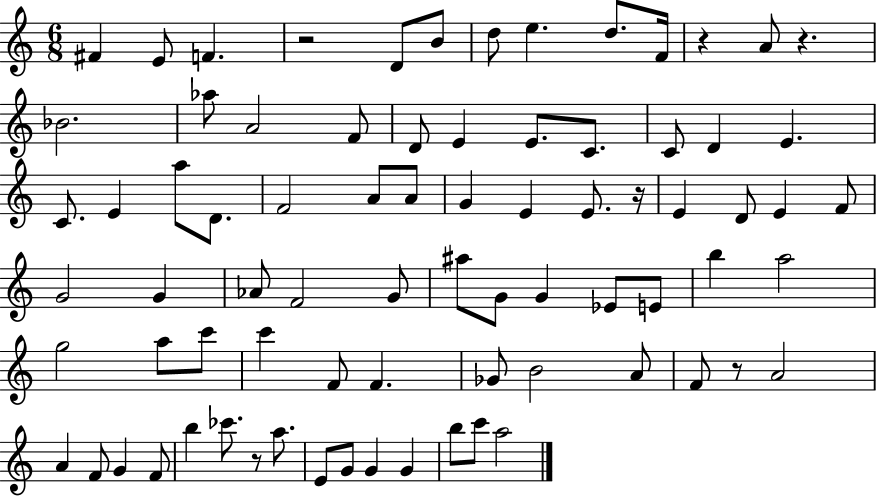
F#4/q E4/e F4/q. R/h D4/e B4/e D5/e E5/q. D5/e. F4/s R/q A4/e R/q. Bb4/h. Ab5/e A4/h F4/e D4/e E4/q E4/e. C4/e. C4/e D4/q E4/q. C4/e. E4/q A5/e D4/e. F4/h A4/e A4/e G4/q E4/q E4/e. R/s E4/q D4/e E4/q F4/e G4/h G4/q Ab4/e F4/h G4/e A#5/e G4/e G4/q Eb4/e E4/e B5/q A5/h G5/h A5/e C6/e C6/q F4/e F4/q. Gb4/e B4/h A4/e F4/e R/e A4/h A4/q F4/e G4/q F4/e B5/q Cb6/e. R/e A5/e. E4/e G4/e G4/q G4/q B5/e C6/e A5/h